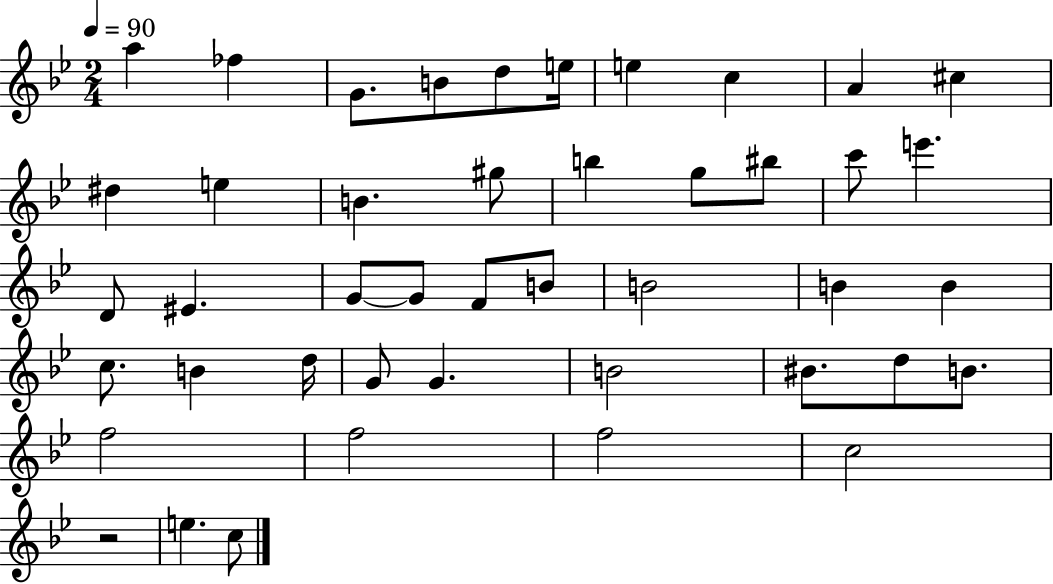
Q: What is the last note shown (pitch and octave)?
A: C5